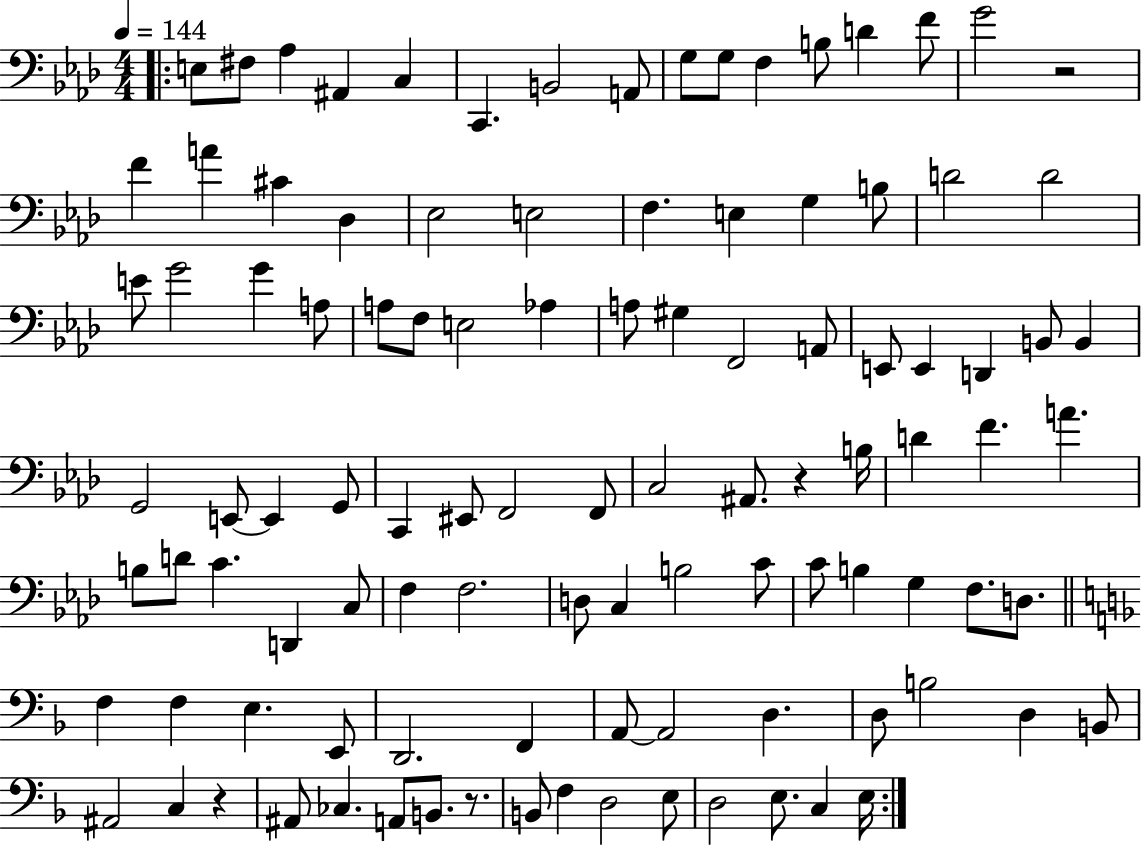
{
  \clef bass
  \numericTimeSignature
  \time 4/4
  \key aes \major
  \tempo 4 = 144
  \repeat volta 2 { \bar ".|:" e8 fis8 aes4 ais,4 c4 | c,4. b,2 a,8 | g8 g8 f4 b8 d'4 f'8 | g'2 r2 | \break f'4 a'4 cis'4 des4 | ees2 e2 | f4. e4 g4 b8 | d'2 d'2 | \break e'8 g'2 g'4 a8 | a8 f8 e2 aes4 | a8 gis4 f,2 a,8 | e,8 e,4 d,4 b,8 b,4 | \break g,2 e,8~ e,4 g,8 | c,4 eis,8 f,2 f,8 | c2 ais,8. r4 b16 | d'4 f'4. a'4. | \break b8 d'8 c'4. d,4 c8 | f4 f2. | d8 c4 b2 c'8 | c'8 b4 g4 f8. d8. | \break \bar "||" \break \key d \minor f4 f4 e4. e,8 | d,2. f,4 | a,8~ a,2 d4. | d8 b2 d4 b,8 | \break ais,2 c4 r4 | ais,8 ces4. a,8 b,8. r8. | b,8 f4 d2 e8 | d2 e8. c4 e16 | \break }
}